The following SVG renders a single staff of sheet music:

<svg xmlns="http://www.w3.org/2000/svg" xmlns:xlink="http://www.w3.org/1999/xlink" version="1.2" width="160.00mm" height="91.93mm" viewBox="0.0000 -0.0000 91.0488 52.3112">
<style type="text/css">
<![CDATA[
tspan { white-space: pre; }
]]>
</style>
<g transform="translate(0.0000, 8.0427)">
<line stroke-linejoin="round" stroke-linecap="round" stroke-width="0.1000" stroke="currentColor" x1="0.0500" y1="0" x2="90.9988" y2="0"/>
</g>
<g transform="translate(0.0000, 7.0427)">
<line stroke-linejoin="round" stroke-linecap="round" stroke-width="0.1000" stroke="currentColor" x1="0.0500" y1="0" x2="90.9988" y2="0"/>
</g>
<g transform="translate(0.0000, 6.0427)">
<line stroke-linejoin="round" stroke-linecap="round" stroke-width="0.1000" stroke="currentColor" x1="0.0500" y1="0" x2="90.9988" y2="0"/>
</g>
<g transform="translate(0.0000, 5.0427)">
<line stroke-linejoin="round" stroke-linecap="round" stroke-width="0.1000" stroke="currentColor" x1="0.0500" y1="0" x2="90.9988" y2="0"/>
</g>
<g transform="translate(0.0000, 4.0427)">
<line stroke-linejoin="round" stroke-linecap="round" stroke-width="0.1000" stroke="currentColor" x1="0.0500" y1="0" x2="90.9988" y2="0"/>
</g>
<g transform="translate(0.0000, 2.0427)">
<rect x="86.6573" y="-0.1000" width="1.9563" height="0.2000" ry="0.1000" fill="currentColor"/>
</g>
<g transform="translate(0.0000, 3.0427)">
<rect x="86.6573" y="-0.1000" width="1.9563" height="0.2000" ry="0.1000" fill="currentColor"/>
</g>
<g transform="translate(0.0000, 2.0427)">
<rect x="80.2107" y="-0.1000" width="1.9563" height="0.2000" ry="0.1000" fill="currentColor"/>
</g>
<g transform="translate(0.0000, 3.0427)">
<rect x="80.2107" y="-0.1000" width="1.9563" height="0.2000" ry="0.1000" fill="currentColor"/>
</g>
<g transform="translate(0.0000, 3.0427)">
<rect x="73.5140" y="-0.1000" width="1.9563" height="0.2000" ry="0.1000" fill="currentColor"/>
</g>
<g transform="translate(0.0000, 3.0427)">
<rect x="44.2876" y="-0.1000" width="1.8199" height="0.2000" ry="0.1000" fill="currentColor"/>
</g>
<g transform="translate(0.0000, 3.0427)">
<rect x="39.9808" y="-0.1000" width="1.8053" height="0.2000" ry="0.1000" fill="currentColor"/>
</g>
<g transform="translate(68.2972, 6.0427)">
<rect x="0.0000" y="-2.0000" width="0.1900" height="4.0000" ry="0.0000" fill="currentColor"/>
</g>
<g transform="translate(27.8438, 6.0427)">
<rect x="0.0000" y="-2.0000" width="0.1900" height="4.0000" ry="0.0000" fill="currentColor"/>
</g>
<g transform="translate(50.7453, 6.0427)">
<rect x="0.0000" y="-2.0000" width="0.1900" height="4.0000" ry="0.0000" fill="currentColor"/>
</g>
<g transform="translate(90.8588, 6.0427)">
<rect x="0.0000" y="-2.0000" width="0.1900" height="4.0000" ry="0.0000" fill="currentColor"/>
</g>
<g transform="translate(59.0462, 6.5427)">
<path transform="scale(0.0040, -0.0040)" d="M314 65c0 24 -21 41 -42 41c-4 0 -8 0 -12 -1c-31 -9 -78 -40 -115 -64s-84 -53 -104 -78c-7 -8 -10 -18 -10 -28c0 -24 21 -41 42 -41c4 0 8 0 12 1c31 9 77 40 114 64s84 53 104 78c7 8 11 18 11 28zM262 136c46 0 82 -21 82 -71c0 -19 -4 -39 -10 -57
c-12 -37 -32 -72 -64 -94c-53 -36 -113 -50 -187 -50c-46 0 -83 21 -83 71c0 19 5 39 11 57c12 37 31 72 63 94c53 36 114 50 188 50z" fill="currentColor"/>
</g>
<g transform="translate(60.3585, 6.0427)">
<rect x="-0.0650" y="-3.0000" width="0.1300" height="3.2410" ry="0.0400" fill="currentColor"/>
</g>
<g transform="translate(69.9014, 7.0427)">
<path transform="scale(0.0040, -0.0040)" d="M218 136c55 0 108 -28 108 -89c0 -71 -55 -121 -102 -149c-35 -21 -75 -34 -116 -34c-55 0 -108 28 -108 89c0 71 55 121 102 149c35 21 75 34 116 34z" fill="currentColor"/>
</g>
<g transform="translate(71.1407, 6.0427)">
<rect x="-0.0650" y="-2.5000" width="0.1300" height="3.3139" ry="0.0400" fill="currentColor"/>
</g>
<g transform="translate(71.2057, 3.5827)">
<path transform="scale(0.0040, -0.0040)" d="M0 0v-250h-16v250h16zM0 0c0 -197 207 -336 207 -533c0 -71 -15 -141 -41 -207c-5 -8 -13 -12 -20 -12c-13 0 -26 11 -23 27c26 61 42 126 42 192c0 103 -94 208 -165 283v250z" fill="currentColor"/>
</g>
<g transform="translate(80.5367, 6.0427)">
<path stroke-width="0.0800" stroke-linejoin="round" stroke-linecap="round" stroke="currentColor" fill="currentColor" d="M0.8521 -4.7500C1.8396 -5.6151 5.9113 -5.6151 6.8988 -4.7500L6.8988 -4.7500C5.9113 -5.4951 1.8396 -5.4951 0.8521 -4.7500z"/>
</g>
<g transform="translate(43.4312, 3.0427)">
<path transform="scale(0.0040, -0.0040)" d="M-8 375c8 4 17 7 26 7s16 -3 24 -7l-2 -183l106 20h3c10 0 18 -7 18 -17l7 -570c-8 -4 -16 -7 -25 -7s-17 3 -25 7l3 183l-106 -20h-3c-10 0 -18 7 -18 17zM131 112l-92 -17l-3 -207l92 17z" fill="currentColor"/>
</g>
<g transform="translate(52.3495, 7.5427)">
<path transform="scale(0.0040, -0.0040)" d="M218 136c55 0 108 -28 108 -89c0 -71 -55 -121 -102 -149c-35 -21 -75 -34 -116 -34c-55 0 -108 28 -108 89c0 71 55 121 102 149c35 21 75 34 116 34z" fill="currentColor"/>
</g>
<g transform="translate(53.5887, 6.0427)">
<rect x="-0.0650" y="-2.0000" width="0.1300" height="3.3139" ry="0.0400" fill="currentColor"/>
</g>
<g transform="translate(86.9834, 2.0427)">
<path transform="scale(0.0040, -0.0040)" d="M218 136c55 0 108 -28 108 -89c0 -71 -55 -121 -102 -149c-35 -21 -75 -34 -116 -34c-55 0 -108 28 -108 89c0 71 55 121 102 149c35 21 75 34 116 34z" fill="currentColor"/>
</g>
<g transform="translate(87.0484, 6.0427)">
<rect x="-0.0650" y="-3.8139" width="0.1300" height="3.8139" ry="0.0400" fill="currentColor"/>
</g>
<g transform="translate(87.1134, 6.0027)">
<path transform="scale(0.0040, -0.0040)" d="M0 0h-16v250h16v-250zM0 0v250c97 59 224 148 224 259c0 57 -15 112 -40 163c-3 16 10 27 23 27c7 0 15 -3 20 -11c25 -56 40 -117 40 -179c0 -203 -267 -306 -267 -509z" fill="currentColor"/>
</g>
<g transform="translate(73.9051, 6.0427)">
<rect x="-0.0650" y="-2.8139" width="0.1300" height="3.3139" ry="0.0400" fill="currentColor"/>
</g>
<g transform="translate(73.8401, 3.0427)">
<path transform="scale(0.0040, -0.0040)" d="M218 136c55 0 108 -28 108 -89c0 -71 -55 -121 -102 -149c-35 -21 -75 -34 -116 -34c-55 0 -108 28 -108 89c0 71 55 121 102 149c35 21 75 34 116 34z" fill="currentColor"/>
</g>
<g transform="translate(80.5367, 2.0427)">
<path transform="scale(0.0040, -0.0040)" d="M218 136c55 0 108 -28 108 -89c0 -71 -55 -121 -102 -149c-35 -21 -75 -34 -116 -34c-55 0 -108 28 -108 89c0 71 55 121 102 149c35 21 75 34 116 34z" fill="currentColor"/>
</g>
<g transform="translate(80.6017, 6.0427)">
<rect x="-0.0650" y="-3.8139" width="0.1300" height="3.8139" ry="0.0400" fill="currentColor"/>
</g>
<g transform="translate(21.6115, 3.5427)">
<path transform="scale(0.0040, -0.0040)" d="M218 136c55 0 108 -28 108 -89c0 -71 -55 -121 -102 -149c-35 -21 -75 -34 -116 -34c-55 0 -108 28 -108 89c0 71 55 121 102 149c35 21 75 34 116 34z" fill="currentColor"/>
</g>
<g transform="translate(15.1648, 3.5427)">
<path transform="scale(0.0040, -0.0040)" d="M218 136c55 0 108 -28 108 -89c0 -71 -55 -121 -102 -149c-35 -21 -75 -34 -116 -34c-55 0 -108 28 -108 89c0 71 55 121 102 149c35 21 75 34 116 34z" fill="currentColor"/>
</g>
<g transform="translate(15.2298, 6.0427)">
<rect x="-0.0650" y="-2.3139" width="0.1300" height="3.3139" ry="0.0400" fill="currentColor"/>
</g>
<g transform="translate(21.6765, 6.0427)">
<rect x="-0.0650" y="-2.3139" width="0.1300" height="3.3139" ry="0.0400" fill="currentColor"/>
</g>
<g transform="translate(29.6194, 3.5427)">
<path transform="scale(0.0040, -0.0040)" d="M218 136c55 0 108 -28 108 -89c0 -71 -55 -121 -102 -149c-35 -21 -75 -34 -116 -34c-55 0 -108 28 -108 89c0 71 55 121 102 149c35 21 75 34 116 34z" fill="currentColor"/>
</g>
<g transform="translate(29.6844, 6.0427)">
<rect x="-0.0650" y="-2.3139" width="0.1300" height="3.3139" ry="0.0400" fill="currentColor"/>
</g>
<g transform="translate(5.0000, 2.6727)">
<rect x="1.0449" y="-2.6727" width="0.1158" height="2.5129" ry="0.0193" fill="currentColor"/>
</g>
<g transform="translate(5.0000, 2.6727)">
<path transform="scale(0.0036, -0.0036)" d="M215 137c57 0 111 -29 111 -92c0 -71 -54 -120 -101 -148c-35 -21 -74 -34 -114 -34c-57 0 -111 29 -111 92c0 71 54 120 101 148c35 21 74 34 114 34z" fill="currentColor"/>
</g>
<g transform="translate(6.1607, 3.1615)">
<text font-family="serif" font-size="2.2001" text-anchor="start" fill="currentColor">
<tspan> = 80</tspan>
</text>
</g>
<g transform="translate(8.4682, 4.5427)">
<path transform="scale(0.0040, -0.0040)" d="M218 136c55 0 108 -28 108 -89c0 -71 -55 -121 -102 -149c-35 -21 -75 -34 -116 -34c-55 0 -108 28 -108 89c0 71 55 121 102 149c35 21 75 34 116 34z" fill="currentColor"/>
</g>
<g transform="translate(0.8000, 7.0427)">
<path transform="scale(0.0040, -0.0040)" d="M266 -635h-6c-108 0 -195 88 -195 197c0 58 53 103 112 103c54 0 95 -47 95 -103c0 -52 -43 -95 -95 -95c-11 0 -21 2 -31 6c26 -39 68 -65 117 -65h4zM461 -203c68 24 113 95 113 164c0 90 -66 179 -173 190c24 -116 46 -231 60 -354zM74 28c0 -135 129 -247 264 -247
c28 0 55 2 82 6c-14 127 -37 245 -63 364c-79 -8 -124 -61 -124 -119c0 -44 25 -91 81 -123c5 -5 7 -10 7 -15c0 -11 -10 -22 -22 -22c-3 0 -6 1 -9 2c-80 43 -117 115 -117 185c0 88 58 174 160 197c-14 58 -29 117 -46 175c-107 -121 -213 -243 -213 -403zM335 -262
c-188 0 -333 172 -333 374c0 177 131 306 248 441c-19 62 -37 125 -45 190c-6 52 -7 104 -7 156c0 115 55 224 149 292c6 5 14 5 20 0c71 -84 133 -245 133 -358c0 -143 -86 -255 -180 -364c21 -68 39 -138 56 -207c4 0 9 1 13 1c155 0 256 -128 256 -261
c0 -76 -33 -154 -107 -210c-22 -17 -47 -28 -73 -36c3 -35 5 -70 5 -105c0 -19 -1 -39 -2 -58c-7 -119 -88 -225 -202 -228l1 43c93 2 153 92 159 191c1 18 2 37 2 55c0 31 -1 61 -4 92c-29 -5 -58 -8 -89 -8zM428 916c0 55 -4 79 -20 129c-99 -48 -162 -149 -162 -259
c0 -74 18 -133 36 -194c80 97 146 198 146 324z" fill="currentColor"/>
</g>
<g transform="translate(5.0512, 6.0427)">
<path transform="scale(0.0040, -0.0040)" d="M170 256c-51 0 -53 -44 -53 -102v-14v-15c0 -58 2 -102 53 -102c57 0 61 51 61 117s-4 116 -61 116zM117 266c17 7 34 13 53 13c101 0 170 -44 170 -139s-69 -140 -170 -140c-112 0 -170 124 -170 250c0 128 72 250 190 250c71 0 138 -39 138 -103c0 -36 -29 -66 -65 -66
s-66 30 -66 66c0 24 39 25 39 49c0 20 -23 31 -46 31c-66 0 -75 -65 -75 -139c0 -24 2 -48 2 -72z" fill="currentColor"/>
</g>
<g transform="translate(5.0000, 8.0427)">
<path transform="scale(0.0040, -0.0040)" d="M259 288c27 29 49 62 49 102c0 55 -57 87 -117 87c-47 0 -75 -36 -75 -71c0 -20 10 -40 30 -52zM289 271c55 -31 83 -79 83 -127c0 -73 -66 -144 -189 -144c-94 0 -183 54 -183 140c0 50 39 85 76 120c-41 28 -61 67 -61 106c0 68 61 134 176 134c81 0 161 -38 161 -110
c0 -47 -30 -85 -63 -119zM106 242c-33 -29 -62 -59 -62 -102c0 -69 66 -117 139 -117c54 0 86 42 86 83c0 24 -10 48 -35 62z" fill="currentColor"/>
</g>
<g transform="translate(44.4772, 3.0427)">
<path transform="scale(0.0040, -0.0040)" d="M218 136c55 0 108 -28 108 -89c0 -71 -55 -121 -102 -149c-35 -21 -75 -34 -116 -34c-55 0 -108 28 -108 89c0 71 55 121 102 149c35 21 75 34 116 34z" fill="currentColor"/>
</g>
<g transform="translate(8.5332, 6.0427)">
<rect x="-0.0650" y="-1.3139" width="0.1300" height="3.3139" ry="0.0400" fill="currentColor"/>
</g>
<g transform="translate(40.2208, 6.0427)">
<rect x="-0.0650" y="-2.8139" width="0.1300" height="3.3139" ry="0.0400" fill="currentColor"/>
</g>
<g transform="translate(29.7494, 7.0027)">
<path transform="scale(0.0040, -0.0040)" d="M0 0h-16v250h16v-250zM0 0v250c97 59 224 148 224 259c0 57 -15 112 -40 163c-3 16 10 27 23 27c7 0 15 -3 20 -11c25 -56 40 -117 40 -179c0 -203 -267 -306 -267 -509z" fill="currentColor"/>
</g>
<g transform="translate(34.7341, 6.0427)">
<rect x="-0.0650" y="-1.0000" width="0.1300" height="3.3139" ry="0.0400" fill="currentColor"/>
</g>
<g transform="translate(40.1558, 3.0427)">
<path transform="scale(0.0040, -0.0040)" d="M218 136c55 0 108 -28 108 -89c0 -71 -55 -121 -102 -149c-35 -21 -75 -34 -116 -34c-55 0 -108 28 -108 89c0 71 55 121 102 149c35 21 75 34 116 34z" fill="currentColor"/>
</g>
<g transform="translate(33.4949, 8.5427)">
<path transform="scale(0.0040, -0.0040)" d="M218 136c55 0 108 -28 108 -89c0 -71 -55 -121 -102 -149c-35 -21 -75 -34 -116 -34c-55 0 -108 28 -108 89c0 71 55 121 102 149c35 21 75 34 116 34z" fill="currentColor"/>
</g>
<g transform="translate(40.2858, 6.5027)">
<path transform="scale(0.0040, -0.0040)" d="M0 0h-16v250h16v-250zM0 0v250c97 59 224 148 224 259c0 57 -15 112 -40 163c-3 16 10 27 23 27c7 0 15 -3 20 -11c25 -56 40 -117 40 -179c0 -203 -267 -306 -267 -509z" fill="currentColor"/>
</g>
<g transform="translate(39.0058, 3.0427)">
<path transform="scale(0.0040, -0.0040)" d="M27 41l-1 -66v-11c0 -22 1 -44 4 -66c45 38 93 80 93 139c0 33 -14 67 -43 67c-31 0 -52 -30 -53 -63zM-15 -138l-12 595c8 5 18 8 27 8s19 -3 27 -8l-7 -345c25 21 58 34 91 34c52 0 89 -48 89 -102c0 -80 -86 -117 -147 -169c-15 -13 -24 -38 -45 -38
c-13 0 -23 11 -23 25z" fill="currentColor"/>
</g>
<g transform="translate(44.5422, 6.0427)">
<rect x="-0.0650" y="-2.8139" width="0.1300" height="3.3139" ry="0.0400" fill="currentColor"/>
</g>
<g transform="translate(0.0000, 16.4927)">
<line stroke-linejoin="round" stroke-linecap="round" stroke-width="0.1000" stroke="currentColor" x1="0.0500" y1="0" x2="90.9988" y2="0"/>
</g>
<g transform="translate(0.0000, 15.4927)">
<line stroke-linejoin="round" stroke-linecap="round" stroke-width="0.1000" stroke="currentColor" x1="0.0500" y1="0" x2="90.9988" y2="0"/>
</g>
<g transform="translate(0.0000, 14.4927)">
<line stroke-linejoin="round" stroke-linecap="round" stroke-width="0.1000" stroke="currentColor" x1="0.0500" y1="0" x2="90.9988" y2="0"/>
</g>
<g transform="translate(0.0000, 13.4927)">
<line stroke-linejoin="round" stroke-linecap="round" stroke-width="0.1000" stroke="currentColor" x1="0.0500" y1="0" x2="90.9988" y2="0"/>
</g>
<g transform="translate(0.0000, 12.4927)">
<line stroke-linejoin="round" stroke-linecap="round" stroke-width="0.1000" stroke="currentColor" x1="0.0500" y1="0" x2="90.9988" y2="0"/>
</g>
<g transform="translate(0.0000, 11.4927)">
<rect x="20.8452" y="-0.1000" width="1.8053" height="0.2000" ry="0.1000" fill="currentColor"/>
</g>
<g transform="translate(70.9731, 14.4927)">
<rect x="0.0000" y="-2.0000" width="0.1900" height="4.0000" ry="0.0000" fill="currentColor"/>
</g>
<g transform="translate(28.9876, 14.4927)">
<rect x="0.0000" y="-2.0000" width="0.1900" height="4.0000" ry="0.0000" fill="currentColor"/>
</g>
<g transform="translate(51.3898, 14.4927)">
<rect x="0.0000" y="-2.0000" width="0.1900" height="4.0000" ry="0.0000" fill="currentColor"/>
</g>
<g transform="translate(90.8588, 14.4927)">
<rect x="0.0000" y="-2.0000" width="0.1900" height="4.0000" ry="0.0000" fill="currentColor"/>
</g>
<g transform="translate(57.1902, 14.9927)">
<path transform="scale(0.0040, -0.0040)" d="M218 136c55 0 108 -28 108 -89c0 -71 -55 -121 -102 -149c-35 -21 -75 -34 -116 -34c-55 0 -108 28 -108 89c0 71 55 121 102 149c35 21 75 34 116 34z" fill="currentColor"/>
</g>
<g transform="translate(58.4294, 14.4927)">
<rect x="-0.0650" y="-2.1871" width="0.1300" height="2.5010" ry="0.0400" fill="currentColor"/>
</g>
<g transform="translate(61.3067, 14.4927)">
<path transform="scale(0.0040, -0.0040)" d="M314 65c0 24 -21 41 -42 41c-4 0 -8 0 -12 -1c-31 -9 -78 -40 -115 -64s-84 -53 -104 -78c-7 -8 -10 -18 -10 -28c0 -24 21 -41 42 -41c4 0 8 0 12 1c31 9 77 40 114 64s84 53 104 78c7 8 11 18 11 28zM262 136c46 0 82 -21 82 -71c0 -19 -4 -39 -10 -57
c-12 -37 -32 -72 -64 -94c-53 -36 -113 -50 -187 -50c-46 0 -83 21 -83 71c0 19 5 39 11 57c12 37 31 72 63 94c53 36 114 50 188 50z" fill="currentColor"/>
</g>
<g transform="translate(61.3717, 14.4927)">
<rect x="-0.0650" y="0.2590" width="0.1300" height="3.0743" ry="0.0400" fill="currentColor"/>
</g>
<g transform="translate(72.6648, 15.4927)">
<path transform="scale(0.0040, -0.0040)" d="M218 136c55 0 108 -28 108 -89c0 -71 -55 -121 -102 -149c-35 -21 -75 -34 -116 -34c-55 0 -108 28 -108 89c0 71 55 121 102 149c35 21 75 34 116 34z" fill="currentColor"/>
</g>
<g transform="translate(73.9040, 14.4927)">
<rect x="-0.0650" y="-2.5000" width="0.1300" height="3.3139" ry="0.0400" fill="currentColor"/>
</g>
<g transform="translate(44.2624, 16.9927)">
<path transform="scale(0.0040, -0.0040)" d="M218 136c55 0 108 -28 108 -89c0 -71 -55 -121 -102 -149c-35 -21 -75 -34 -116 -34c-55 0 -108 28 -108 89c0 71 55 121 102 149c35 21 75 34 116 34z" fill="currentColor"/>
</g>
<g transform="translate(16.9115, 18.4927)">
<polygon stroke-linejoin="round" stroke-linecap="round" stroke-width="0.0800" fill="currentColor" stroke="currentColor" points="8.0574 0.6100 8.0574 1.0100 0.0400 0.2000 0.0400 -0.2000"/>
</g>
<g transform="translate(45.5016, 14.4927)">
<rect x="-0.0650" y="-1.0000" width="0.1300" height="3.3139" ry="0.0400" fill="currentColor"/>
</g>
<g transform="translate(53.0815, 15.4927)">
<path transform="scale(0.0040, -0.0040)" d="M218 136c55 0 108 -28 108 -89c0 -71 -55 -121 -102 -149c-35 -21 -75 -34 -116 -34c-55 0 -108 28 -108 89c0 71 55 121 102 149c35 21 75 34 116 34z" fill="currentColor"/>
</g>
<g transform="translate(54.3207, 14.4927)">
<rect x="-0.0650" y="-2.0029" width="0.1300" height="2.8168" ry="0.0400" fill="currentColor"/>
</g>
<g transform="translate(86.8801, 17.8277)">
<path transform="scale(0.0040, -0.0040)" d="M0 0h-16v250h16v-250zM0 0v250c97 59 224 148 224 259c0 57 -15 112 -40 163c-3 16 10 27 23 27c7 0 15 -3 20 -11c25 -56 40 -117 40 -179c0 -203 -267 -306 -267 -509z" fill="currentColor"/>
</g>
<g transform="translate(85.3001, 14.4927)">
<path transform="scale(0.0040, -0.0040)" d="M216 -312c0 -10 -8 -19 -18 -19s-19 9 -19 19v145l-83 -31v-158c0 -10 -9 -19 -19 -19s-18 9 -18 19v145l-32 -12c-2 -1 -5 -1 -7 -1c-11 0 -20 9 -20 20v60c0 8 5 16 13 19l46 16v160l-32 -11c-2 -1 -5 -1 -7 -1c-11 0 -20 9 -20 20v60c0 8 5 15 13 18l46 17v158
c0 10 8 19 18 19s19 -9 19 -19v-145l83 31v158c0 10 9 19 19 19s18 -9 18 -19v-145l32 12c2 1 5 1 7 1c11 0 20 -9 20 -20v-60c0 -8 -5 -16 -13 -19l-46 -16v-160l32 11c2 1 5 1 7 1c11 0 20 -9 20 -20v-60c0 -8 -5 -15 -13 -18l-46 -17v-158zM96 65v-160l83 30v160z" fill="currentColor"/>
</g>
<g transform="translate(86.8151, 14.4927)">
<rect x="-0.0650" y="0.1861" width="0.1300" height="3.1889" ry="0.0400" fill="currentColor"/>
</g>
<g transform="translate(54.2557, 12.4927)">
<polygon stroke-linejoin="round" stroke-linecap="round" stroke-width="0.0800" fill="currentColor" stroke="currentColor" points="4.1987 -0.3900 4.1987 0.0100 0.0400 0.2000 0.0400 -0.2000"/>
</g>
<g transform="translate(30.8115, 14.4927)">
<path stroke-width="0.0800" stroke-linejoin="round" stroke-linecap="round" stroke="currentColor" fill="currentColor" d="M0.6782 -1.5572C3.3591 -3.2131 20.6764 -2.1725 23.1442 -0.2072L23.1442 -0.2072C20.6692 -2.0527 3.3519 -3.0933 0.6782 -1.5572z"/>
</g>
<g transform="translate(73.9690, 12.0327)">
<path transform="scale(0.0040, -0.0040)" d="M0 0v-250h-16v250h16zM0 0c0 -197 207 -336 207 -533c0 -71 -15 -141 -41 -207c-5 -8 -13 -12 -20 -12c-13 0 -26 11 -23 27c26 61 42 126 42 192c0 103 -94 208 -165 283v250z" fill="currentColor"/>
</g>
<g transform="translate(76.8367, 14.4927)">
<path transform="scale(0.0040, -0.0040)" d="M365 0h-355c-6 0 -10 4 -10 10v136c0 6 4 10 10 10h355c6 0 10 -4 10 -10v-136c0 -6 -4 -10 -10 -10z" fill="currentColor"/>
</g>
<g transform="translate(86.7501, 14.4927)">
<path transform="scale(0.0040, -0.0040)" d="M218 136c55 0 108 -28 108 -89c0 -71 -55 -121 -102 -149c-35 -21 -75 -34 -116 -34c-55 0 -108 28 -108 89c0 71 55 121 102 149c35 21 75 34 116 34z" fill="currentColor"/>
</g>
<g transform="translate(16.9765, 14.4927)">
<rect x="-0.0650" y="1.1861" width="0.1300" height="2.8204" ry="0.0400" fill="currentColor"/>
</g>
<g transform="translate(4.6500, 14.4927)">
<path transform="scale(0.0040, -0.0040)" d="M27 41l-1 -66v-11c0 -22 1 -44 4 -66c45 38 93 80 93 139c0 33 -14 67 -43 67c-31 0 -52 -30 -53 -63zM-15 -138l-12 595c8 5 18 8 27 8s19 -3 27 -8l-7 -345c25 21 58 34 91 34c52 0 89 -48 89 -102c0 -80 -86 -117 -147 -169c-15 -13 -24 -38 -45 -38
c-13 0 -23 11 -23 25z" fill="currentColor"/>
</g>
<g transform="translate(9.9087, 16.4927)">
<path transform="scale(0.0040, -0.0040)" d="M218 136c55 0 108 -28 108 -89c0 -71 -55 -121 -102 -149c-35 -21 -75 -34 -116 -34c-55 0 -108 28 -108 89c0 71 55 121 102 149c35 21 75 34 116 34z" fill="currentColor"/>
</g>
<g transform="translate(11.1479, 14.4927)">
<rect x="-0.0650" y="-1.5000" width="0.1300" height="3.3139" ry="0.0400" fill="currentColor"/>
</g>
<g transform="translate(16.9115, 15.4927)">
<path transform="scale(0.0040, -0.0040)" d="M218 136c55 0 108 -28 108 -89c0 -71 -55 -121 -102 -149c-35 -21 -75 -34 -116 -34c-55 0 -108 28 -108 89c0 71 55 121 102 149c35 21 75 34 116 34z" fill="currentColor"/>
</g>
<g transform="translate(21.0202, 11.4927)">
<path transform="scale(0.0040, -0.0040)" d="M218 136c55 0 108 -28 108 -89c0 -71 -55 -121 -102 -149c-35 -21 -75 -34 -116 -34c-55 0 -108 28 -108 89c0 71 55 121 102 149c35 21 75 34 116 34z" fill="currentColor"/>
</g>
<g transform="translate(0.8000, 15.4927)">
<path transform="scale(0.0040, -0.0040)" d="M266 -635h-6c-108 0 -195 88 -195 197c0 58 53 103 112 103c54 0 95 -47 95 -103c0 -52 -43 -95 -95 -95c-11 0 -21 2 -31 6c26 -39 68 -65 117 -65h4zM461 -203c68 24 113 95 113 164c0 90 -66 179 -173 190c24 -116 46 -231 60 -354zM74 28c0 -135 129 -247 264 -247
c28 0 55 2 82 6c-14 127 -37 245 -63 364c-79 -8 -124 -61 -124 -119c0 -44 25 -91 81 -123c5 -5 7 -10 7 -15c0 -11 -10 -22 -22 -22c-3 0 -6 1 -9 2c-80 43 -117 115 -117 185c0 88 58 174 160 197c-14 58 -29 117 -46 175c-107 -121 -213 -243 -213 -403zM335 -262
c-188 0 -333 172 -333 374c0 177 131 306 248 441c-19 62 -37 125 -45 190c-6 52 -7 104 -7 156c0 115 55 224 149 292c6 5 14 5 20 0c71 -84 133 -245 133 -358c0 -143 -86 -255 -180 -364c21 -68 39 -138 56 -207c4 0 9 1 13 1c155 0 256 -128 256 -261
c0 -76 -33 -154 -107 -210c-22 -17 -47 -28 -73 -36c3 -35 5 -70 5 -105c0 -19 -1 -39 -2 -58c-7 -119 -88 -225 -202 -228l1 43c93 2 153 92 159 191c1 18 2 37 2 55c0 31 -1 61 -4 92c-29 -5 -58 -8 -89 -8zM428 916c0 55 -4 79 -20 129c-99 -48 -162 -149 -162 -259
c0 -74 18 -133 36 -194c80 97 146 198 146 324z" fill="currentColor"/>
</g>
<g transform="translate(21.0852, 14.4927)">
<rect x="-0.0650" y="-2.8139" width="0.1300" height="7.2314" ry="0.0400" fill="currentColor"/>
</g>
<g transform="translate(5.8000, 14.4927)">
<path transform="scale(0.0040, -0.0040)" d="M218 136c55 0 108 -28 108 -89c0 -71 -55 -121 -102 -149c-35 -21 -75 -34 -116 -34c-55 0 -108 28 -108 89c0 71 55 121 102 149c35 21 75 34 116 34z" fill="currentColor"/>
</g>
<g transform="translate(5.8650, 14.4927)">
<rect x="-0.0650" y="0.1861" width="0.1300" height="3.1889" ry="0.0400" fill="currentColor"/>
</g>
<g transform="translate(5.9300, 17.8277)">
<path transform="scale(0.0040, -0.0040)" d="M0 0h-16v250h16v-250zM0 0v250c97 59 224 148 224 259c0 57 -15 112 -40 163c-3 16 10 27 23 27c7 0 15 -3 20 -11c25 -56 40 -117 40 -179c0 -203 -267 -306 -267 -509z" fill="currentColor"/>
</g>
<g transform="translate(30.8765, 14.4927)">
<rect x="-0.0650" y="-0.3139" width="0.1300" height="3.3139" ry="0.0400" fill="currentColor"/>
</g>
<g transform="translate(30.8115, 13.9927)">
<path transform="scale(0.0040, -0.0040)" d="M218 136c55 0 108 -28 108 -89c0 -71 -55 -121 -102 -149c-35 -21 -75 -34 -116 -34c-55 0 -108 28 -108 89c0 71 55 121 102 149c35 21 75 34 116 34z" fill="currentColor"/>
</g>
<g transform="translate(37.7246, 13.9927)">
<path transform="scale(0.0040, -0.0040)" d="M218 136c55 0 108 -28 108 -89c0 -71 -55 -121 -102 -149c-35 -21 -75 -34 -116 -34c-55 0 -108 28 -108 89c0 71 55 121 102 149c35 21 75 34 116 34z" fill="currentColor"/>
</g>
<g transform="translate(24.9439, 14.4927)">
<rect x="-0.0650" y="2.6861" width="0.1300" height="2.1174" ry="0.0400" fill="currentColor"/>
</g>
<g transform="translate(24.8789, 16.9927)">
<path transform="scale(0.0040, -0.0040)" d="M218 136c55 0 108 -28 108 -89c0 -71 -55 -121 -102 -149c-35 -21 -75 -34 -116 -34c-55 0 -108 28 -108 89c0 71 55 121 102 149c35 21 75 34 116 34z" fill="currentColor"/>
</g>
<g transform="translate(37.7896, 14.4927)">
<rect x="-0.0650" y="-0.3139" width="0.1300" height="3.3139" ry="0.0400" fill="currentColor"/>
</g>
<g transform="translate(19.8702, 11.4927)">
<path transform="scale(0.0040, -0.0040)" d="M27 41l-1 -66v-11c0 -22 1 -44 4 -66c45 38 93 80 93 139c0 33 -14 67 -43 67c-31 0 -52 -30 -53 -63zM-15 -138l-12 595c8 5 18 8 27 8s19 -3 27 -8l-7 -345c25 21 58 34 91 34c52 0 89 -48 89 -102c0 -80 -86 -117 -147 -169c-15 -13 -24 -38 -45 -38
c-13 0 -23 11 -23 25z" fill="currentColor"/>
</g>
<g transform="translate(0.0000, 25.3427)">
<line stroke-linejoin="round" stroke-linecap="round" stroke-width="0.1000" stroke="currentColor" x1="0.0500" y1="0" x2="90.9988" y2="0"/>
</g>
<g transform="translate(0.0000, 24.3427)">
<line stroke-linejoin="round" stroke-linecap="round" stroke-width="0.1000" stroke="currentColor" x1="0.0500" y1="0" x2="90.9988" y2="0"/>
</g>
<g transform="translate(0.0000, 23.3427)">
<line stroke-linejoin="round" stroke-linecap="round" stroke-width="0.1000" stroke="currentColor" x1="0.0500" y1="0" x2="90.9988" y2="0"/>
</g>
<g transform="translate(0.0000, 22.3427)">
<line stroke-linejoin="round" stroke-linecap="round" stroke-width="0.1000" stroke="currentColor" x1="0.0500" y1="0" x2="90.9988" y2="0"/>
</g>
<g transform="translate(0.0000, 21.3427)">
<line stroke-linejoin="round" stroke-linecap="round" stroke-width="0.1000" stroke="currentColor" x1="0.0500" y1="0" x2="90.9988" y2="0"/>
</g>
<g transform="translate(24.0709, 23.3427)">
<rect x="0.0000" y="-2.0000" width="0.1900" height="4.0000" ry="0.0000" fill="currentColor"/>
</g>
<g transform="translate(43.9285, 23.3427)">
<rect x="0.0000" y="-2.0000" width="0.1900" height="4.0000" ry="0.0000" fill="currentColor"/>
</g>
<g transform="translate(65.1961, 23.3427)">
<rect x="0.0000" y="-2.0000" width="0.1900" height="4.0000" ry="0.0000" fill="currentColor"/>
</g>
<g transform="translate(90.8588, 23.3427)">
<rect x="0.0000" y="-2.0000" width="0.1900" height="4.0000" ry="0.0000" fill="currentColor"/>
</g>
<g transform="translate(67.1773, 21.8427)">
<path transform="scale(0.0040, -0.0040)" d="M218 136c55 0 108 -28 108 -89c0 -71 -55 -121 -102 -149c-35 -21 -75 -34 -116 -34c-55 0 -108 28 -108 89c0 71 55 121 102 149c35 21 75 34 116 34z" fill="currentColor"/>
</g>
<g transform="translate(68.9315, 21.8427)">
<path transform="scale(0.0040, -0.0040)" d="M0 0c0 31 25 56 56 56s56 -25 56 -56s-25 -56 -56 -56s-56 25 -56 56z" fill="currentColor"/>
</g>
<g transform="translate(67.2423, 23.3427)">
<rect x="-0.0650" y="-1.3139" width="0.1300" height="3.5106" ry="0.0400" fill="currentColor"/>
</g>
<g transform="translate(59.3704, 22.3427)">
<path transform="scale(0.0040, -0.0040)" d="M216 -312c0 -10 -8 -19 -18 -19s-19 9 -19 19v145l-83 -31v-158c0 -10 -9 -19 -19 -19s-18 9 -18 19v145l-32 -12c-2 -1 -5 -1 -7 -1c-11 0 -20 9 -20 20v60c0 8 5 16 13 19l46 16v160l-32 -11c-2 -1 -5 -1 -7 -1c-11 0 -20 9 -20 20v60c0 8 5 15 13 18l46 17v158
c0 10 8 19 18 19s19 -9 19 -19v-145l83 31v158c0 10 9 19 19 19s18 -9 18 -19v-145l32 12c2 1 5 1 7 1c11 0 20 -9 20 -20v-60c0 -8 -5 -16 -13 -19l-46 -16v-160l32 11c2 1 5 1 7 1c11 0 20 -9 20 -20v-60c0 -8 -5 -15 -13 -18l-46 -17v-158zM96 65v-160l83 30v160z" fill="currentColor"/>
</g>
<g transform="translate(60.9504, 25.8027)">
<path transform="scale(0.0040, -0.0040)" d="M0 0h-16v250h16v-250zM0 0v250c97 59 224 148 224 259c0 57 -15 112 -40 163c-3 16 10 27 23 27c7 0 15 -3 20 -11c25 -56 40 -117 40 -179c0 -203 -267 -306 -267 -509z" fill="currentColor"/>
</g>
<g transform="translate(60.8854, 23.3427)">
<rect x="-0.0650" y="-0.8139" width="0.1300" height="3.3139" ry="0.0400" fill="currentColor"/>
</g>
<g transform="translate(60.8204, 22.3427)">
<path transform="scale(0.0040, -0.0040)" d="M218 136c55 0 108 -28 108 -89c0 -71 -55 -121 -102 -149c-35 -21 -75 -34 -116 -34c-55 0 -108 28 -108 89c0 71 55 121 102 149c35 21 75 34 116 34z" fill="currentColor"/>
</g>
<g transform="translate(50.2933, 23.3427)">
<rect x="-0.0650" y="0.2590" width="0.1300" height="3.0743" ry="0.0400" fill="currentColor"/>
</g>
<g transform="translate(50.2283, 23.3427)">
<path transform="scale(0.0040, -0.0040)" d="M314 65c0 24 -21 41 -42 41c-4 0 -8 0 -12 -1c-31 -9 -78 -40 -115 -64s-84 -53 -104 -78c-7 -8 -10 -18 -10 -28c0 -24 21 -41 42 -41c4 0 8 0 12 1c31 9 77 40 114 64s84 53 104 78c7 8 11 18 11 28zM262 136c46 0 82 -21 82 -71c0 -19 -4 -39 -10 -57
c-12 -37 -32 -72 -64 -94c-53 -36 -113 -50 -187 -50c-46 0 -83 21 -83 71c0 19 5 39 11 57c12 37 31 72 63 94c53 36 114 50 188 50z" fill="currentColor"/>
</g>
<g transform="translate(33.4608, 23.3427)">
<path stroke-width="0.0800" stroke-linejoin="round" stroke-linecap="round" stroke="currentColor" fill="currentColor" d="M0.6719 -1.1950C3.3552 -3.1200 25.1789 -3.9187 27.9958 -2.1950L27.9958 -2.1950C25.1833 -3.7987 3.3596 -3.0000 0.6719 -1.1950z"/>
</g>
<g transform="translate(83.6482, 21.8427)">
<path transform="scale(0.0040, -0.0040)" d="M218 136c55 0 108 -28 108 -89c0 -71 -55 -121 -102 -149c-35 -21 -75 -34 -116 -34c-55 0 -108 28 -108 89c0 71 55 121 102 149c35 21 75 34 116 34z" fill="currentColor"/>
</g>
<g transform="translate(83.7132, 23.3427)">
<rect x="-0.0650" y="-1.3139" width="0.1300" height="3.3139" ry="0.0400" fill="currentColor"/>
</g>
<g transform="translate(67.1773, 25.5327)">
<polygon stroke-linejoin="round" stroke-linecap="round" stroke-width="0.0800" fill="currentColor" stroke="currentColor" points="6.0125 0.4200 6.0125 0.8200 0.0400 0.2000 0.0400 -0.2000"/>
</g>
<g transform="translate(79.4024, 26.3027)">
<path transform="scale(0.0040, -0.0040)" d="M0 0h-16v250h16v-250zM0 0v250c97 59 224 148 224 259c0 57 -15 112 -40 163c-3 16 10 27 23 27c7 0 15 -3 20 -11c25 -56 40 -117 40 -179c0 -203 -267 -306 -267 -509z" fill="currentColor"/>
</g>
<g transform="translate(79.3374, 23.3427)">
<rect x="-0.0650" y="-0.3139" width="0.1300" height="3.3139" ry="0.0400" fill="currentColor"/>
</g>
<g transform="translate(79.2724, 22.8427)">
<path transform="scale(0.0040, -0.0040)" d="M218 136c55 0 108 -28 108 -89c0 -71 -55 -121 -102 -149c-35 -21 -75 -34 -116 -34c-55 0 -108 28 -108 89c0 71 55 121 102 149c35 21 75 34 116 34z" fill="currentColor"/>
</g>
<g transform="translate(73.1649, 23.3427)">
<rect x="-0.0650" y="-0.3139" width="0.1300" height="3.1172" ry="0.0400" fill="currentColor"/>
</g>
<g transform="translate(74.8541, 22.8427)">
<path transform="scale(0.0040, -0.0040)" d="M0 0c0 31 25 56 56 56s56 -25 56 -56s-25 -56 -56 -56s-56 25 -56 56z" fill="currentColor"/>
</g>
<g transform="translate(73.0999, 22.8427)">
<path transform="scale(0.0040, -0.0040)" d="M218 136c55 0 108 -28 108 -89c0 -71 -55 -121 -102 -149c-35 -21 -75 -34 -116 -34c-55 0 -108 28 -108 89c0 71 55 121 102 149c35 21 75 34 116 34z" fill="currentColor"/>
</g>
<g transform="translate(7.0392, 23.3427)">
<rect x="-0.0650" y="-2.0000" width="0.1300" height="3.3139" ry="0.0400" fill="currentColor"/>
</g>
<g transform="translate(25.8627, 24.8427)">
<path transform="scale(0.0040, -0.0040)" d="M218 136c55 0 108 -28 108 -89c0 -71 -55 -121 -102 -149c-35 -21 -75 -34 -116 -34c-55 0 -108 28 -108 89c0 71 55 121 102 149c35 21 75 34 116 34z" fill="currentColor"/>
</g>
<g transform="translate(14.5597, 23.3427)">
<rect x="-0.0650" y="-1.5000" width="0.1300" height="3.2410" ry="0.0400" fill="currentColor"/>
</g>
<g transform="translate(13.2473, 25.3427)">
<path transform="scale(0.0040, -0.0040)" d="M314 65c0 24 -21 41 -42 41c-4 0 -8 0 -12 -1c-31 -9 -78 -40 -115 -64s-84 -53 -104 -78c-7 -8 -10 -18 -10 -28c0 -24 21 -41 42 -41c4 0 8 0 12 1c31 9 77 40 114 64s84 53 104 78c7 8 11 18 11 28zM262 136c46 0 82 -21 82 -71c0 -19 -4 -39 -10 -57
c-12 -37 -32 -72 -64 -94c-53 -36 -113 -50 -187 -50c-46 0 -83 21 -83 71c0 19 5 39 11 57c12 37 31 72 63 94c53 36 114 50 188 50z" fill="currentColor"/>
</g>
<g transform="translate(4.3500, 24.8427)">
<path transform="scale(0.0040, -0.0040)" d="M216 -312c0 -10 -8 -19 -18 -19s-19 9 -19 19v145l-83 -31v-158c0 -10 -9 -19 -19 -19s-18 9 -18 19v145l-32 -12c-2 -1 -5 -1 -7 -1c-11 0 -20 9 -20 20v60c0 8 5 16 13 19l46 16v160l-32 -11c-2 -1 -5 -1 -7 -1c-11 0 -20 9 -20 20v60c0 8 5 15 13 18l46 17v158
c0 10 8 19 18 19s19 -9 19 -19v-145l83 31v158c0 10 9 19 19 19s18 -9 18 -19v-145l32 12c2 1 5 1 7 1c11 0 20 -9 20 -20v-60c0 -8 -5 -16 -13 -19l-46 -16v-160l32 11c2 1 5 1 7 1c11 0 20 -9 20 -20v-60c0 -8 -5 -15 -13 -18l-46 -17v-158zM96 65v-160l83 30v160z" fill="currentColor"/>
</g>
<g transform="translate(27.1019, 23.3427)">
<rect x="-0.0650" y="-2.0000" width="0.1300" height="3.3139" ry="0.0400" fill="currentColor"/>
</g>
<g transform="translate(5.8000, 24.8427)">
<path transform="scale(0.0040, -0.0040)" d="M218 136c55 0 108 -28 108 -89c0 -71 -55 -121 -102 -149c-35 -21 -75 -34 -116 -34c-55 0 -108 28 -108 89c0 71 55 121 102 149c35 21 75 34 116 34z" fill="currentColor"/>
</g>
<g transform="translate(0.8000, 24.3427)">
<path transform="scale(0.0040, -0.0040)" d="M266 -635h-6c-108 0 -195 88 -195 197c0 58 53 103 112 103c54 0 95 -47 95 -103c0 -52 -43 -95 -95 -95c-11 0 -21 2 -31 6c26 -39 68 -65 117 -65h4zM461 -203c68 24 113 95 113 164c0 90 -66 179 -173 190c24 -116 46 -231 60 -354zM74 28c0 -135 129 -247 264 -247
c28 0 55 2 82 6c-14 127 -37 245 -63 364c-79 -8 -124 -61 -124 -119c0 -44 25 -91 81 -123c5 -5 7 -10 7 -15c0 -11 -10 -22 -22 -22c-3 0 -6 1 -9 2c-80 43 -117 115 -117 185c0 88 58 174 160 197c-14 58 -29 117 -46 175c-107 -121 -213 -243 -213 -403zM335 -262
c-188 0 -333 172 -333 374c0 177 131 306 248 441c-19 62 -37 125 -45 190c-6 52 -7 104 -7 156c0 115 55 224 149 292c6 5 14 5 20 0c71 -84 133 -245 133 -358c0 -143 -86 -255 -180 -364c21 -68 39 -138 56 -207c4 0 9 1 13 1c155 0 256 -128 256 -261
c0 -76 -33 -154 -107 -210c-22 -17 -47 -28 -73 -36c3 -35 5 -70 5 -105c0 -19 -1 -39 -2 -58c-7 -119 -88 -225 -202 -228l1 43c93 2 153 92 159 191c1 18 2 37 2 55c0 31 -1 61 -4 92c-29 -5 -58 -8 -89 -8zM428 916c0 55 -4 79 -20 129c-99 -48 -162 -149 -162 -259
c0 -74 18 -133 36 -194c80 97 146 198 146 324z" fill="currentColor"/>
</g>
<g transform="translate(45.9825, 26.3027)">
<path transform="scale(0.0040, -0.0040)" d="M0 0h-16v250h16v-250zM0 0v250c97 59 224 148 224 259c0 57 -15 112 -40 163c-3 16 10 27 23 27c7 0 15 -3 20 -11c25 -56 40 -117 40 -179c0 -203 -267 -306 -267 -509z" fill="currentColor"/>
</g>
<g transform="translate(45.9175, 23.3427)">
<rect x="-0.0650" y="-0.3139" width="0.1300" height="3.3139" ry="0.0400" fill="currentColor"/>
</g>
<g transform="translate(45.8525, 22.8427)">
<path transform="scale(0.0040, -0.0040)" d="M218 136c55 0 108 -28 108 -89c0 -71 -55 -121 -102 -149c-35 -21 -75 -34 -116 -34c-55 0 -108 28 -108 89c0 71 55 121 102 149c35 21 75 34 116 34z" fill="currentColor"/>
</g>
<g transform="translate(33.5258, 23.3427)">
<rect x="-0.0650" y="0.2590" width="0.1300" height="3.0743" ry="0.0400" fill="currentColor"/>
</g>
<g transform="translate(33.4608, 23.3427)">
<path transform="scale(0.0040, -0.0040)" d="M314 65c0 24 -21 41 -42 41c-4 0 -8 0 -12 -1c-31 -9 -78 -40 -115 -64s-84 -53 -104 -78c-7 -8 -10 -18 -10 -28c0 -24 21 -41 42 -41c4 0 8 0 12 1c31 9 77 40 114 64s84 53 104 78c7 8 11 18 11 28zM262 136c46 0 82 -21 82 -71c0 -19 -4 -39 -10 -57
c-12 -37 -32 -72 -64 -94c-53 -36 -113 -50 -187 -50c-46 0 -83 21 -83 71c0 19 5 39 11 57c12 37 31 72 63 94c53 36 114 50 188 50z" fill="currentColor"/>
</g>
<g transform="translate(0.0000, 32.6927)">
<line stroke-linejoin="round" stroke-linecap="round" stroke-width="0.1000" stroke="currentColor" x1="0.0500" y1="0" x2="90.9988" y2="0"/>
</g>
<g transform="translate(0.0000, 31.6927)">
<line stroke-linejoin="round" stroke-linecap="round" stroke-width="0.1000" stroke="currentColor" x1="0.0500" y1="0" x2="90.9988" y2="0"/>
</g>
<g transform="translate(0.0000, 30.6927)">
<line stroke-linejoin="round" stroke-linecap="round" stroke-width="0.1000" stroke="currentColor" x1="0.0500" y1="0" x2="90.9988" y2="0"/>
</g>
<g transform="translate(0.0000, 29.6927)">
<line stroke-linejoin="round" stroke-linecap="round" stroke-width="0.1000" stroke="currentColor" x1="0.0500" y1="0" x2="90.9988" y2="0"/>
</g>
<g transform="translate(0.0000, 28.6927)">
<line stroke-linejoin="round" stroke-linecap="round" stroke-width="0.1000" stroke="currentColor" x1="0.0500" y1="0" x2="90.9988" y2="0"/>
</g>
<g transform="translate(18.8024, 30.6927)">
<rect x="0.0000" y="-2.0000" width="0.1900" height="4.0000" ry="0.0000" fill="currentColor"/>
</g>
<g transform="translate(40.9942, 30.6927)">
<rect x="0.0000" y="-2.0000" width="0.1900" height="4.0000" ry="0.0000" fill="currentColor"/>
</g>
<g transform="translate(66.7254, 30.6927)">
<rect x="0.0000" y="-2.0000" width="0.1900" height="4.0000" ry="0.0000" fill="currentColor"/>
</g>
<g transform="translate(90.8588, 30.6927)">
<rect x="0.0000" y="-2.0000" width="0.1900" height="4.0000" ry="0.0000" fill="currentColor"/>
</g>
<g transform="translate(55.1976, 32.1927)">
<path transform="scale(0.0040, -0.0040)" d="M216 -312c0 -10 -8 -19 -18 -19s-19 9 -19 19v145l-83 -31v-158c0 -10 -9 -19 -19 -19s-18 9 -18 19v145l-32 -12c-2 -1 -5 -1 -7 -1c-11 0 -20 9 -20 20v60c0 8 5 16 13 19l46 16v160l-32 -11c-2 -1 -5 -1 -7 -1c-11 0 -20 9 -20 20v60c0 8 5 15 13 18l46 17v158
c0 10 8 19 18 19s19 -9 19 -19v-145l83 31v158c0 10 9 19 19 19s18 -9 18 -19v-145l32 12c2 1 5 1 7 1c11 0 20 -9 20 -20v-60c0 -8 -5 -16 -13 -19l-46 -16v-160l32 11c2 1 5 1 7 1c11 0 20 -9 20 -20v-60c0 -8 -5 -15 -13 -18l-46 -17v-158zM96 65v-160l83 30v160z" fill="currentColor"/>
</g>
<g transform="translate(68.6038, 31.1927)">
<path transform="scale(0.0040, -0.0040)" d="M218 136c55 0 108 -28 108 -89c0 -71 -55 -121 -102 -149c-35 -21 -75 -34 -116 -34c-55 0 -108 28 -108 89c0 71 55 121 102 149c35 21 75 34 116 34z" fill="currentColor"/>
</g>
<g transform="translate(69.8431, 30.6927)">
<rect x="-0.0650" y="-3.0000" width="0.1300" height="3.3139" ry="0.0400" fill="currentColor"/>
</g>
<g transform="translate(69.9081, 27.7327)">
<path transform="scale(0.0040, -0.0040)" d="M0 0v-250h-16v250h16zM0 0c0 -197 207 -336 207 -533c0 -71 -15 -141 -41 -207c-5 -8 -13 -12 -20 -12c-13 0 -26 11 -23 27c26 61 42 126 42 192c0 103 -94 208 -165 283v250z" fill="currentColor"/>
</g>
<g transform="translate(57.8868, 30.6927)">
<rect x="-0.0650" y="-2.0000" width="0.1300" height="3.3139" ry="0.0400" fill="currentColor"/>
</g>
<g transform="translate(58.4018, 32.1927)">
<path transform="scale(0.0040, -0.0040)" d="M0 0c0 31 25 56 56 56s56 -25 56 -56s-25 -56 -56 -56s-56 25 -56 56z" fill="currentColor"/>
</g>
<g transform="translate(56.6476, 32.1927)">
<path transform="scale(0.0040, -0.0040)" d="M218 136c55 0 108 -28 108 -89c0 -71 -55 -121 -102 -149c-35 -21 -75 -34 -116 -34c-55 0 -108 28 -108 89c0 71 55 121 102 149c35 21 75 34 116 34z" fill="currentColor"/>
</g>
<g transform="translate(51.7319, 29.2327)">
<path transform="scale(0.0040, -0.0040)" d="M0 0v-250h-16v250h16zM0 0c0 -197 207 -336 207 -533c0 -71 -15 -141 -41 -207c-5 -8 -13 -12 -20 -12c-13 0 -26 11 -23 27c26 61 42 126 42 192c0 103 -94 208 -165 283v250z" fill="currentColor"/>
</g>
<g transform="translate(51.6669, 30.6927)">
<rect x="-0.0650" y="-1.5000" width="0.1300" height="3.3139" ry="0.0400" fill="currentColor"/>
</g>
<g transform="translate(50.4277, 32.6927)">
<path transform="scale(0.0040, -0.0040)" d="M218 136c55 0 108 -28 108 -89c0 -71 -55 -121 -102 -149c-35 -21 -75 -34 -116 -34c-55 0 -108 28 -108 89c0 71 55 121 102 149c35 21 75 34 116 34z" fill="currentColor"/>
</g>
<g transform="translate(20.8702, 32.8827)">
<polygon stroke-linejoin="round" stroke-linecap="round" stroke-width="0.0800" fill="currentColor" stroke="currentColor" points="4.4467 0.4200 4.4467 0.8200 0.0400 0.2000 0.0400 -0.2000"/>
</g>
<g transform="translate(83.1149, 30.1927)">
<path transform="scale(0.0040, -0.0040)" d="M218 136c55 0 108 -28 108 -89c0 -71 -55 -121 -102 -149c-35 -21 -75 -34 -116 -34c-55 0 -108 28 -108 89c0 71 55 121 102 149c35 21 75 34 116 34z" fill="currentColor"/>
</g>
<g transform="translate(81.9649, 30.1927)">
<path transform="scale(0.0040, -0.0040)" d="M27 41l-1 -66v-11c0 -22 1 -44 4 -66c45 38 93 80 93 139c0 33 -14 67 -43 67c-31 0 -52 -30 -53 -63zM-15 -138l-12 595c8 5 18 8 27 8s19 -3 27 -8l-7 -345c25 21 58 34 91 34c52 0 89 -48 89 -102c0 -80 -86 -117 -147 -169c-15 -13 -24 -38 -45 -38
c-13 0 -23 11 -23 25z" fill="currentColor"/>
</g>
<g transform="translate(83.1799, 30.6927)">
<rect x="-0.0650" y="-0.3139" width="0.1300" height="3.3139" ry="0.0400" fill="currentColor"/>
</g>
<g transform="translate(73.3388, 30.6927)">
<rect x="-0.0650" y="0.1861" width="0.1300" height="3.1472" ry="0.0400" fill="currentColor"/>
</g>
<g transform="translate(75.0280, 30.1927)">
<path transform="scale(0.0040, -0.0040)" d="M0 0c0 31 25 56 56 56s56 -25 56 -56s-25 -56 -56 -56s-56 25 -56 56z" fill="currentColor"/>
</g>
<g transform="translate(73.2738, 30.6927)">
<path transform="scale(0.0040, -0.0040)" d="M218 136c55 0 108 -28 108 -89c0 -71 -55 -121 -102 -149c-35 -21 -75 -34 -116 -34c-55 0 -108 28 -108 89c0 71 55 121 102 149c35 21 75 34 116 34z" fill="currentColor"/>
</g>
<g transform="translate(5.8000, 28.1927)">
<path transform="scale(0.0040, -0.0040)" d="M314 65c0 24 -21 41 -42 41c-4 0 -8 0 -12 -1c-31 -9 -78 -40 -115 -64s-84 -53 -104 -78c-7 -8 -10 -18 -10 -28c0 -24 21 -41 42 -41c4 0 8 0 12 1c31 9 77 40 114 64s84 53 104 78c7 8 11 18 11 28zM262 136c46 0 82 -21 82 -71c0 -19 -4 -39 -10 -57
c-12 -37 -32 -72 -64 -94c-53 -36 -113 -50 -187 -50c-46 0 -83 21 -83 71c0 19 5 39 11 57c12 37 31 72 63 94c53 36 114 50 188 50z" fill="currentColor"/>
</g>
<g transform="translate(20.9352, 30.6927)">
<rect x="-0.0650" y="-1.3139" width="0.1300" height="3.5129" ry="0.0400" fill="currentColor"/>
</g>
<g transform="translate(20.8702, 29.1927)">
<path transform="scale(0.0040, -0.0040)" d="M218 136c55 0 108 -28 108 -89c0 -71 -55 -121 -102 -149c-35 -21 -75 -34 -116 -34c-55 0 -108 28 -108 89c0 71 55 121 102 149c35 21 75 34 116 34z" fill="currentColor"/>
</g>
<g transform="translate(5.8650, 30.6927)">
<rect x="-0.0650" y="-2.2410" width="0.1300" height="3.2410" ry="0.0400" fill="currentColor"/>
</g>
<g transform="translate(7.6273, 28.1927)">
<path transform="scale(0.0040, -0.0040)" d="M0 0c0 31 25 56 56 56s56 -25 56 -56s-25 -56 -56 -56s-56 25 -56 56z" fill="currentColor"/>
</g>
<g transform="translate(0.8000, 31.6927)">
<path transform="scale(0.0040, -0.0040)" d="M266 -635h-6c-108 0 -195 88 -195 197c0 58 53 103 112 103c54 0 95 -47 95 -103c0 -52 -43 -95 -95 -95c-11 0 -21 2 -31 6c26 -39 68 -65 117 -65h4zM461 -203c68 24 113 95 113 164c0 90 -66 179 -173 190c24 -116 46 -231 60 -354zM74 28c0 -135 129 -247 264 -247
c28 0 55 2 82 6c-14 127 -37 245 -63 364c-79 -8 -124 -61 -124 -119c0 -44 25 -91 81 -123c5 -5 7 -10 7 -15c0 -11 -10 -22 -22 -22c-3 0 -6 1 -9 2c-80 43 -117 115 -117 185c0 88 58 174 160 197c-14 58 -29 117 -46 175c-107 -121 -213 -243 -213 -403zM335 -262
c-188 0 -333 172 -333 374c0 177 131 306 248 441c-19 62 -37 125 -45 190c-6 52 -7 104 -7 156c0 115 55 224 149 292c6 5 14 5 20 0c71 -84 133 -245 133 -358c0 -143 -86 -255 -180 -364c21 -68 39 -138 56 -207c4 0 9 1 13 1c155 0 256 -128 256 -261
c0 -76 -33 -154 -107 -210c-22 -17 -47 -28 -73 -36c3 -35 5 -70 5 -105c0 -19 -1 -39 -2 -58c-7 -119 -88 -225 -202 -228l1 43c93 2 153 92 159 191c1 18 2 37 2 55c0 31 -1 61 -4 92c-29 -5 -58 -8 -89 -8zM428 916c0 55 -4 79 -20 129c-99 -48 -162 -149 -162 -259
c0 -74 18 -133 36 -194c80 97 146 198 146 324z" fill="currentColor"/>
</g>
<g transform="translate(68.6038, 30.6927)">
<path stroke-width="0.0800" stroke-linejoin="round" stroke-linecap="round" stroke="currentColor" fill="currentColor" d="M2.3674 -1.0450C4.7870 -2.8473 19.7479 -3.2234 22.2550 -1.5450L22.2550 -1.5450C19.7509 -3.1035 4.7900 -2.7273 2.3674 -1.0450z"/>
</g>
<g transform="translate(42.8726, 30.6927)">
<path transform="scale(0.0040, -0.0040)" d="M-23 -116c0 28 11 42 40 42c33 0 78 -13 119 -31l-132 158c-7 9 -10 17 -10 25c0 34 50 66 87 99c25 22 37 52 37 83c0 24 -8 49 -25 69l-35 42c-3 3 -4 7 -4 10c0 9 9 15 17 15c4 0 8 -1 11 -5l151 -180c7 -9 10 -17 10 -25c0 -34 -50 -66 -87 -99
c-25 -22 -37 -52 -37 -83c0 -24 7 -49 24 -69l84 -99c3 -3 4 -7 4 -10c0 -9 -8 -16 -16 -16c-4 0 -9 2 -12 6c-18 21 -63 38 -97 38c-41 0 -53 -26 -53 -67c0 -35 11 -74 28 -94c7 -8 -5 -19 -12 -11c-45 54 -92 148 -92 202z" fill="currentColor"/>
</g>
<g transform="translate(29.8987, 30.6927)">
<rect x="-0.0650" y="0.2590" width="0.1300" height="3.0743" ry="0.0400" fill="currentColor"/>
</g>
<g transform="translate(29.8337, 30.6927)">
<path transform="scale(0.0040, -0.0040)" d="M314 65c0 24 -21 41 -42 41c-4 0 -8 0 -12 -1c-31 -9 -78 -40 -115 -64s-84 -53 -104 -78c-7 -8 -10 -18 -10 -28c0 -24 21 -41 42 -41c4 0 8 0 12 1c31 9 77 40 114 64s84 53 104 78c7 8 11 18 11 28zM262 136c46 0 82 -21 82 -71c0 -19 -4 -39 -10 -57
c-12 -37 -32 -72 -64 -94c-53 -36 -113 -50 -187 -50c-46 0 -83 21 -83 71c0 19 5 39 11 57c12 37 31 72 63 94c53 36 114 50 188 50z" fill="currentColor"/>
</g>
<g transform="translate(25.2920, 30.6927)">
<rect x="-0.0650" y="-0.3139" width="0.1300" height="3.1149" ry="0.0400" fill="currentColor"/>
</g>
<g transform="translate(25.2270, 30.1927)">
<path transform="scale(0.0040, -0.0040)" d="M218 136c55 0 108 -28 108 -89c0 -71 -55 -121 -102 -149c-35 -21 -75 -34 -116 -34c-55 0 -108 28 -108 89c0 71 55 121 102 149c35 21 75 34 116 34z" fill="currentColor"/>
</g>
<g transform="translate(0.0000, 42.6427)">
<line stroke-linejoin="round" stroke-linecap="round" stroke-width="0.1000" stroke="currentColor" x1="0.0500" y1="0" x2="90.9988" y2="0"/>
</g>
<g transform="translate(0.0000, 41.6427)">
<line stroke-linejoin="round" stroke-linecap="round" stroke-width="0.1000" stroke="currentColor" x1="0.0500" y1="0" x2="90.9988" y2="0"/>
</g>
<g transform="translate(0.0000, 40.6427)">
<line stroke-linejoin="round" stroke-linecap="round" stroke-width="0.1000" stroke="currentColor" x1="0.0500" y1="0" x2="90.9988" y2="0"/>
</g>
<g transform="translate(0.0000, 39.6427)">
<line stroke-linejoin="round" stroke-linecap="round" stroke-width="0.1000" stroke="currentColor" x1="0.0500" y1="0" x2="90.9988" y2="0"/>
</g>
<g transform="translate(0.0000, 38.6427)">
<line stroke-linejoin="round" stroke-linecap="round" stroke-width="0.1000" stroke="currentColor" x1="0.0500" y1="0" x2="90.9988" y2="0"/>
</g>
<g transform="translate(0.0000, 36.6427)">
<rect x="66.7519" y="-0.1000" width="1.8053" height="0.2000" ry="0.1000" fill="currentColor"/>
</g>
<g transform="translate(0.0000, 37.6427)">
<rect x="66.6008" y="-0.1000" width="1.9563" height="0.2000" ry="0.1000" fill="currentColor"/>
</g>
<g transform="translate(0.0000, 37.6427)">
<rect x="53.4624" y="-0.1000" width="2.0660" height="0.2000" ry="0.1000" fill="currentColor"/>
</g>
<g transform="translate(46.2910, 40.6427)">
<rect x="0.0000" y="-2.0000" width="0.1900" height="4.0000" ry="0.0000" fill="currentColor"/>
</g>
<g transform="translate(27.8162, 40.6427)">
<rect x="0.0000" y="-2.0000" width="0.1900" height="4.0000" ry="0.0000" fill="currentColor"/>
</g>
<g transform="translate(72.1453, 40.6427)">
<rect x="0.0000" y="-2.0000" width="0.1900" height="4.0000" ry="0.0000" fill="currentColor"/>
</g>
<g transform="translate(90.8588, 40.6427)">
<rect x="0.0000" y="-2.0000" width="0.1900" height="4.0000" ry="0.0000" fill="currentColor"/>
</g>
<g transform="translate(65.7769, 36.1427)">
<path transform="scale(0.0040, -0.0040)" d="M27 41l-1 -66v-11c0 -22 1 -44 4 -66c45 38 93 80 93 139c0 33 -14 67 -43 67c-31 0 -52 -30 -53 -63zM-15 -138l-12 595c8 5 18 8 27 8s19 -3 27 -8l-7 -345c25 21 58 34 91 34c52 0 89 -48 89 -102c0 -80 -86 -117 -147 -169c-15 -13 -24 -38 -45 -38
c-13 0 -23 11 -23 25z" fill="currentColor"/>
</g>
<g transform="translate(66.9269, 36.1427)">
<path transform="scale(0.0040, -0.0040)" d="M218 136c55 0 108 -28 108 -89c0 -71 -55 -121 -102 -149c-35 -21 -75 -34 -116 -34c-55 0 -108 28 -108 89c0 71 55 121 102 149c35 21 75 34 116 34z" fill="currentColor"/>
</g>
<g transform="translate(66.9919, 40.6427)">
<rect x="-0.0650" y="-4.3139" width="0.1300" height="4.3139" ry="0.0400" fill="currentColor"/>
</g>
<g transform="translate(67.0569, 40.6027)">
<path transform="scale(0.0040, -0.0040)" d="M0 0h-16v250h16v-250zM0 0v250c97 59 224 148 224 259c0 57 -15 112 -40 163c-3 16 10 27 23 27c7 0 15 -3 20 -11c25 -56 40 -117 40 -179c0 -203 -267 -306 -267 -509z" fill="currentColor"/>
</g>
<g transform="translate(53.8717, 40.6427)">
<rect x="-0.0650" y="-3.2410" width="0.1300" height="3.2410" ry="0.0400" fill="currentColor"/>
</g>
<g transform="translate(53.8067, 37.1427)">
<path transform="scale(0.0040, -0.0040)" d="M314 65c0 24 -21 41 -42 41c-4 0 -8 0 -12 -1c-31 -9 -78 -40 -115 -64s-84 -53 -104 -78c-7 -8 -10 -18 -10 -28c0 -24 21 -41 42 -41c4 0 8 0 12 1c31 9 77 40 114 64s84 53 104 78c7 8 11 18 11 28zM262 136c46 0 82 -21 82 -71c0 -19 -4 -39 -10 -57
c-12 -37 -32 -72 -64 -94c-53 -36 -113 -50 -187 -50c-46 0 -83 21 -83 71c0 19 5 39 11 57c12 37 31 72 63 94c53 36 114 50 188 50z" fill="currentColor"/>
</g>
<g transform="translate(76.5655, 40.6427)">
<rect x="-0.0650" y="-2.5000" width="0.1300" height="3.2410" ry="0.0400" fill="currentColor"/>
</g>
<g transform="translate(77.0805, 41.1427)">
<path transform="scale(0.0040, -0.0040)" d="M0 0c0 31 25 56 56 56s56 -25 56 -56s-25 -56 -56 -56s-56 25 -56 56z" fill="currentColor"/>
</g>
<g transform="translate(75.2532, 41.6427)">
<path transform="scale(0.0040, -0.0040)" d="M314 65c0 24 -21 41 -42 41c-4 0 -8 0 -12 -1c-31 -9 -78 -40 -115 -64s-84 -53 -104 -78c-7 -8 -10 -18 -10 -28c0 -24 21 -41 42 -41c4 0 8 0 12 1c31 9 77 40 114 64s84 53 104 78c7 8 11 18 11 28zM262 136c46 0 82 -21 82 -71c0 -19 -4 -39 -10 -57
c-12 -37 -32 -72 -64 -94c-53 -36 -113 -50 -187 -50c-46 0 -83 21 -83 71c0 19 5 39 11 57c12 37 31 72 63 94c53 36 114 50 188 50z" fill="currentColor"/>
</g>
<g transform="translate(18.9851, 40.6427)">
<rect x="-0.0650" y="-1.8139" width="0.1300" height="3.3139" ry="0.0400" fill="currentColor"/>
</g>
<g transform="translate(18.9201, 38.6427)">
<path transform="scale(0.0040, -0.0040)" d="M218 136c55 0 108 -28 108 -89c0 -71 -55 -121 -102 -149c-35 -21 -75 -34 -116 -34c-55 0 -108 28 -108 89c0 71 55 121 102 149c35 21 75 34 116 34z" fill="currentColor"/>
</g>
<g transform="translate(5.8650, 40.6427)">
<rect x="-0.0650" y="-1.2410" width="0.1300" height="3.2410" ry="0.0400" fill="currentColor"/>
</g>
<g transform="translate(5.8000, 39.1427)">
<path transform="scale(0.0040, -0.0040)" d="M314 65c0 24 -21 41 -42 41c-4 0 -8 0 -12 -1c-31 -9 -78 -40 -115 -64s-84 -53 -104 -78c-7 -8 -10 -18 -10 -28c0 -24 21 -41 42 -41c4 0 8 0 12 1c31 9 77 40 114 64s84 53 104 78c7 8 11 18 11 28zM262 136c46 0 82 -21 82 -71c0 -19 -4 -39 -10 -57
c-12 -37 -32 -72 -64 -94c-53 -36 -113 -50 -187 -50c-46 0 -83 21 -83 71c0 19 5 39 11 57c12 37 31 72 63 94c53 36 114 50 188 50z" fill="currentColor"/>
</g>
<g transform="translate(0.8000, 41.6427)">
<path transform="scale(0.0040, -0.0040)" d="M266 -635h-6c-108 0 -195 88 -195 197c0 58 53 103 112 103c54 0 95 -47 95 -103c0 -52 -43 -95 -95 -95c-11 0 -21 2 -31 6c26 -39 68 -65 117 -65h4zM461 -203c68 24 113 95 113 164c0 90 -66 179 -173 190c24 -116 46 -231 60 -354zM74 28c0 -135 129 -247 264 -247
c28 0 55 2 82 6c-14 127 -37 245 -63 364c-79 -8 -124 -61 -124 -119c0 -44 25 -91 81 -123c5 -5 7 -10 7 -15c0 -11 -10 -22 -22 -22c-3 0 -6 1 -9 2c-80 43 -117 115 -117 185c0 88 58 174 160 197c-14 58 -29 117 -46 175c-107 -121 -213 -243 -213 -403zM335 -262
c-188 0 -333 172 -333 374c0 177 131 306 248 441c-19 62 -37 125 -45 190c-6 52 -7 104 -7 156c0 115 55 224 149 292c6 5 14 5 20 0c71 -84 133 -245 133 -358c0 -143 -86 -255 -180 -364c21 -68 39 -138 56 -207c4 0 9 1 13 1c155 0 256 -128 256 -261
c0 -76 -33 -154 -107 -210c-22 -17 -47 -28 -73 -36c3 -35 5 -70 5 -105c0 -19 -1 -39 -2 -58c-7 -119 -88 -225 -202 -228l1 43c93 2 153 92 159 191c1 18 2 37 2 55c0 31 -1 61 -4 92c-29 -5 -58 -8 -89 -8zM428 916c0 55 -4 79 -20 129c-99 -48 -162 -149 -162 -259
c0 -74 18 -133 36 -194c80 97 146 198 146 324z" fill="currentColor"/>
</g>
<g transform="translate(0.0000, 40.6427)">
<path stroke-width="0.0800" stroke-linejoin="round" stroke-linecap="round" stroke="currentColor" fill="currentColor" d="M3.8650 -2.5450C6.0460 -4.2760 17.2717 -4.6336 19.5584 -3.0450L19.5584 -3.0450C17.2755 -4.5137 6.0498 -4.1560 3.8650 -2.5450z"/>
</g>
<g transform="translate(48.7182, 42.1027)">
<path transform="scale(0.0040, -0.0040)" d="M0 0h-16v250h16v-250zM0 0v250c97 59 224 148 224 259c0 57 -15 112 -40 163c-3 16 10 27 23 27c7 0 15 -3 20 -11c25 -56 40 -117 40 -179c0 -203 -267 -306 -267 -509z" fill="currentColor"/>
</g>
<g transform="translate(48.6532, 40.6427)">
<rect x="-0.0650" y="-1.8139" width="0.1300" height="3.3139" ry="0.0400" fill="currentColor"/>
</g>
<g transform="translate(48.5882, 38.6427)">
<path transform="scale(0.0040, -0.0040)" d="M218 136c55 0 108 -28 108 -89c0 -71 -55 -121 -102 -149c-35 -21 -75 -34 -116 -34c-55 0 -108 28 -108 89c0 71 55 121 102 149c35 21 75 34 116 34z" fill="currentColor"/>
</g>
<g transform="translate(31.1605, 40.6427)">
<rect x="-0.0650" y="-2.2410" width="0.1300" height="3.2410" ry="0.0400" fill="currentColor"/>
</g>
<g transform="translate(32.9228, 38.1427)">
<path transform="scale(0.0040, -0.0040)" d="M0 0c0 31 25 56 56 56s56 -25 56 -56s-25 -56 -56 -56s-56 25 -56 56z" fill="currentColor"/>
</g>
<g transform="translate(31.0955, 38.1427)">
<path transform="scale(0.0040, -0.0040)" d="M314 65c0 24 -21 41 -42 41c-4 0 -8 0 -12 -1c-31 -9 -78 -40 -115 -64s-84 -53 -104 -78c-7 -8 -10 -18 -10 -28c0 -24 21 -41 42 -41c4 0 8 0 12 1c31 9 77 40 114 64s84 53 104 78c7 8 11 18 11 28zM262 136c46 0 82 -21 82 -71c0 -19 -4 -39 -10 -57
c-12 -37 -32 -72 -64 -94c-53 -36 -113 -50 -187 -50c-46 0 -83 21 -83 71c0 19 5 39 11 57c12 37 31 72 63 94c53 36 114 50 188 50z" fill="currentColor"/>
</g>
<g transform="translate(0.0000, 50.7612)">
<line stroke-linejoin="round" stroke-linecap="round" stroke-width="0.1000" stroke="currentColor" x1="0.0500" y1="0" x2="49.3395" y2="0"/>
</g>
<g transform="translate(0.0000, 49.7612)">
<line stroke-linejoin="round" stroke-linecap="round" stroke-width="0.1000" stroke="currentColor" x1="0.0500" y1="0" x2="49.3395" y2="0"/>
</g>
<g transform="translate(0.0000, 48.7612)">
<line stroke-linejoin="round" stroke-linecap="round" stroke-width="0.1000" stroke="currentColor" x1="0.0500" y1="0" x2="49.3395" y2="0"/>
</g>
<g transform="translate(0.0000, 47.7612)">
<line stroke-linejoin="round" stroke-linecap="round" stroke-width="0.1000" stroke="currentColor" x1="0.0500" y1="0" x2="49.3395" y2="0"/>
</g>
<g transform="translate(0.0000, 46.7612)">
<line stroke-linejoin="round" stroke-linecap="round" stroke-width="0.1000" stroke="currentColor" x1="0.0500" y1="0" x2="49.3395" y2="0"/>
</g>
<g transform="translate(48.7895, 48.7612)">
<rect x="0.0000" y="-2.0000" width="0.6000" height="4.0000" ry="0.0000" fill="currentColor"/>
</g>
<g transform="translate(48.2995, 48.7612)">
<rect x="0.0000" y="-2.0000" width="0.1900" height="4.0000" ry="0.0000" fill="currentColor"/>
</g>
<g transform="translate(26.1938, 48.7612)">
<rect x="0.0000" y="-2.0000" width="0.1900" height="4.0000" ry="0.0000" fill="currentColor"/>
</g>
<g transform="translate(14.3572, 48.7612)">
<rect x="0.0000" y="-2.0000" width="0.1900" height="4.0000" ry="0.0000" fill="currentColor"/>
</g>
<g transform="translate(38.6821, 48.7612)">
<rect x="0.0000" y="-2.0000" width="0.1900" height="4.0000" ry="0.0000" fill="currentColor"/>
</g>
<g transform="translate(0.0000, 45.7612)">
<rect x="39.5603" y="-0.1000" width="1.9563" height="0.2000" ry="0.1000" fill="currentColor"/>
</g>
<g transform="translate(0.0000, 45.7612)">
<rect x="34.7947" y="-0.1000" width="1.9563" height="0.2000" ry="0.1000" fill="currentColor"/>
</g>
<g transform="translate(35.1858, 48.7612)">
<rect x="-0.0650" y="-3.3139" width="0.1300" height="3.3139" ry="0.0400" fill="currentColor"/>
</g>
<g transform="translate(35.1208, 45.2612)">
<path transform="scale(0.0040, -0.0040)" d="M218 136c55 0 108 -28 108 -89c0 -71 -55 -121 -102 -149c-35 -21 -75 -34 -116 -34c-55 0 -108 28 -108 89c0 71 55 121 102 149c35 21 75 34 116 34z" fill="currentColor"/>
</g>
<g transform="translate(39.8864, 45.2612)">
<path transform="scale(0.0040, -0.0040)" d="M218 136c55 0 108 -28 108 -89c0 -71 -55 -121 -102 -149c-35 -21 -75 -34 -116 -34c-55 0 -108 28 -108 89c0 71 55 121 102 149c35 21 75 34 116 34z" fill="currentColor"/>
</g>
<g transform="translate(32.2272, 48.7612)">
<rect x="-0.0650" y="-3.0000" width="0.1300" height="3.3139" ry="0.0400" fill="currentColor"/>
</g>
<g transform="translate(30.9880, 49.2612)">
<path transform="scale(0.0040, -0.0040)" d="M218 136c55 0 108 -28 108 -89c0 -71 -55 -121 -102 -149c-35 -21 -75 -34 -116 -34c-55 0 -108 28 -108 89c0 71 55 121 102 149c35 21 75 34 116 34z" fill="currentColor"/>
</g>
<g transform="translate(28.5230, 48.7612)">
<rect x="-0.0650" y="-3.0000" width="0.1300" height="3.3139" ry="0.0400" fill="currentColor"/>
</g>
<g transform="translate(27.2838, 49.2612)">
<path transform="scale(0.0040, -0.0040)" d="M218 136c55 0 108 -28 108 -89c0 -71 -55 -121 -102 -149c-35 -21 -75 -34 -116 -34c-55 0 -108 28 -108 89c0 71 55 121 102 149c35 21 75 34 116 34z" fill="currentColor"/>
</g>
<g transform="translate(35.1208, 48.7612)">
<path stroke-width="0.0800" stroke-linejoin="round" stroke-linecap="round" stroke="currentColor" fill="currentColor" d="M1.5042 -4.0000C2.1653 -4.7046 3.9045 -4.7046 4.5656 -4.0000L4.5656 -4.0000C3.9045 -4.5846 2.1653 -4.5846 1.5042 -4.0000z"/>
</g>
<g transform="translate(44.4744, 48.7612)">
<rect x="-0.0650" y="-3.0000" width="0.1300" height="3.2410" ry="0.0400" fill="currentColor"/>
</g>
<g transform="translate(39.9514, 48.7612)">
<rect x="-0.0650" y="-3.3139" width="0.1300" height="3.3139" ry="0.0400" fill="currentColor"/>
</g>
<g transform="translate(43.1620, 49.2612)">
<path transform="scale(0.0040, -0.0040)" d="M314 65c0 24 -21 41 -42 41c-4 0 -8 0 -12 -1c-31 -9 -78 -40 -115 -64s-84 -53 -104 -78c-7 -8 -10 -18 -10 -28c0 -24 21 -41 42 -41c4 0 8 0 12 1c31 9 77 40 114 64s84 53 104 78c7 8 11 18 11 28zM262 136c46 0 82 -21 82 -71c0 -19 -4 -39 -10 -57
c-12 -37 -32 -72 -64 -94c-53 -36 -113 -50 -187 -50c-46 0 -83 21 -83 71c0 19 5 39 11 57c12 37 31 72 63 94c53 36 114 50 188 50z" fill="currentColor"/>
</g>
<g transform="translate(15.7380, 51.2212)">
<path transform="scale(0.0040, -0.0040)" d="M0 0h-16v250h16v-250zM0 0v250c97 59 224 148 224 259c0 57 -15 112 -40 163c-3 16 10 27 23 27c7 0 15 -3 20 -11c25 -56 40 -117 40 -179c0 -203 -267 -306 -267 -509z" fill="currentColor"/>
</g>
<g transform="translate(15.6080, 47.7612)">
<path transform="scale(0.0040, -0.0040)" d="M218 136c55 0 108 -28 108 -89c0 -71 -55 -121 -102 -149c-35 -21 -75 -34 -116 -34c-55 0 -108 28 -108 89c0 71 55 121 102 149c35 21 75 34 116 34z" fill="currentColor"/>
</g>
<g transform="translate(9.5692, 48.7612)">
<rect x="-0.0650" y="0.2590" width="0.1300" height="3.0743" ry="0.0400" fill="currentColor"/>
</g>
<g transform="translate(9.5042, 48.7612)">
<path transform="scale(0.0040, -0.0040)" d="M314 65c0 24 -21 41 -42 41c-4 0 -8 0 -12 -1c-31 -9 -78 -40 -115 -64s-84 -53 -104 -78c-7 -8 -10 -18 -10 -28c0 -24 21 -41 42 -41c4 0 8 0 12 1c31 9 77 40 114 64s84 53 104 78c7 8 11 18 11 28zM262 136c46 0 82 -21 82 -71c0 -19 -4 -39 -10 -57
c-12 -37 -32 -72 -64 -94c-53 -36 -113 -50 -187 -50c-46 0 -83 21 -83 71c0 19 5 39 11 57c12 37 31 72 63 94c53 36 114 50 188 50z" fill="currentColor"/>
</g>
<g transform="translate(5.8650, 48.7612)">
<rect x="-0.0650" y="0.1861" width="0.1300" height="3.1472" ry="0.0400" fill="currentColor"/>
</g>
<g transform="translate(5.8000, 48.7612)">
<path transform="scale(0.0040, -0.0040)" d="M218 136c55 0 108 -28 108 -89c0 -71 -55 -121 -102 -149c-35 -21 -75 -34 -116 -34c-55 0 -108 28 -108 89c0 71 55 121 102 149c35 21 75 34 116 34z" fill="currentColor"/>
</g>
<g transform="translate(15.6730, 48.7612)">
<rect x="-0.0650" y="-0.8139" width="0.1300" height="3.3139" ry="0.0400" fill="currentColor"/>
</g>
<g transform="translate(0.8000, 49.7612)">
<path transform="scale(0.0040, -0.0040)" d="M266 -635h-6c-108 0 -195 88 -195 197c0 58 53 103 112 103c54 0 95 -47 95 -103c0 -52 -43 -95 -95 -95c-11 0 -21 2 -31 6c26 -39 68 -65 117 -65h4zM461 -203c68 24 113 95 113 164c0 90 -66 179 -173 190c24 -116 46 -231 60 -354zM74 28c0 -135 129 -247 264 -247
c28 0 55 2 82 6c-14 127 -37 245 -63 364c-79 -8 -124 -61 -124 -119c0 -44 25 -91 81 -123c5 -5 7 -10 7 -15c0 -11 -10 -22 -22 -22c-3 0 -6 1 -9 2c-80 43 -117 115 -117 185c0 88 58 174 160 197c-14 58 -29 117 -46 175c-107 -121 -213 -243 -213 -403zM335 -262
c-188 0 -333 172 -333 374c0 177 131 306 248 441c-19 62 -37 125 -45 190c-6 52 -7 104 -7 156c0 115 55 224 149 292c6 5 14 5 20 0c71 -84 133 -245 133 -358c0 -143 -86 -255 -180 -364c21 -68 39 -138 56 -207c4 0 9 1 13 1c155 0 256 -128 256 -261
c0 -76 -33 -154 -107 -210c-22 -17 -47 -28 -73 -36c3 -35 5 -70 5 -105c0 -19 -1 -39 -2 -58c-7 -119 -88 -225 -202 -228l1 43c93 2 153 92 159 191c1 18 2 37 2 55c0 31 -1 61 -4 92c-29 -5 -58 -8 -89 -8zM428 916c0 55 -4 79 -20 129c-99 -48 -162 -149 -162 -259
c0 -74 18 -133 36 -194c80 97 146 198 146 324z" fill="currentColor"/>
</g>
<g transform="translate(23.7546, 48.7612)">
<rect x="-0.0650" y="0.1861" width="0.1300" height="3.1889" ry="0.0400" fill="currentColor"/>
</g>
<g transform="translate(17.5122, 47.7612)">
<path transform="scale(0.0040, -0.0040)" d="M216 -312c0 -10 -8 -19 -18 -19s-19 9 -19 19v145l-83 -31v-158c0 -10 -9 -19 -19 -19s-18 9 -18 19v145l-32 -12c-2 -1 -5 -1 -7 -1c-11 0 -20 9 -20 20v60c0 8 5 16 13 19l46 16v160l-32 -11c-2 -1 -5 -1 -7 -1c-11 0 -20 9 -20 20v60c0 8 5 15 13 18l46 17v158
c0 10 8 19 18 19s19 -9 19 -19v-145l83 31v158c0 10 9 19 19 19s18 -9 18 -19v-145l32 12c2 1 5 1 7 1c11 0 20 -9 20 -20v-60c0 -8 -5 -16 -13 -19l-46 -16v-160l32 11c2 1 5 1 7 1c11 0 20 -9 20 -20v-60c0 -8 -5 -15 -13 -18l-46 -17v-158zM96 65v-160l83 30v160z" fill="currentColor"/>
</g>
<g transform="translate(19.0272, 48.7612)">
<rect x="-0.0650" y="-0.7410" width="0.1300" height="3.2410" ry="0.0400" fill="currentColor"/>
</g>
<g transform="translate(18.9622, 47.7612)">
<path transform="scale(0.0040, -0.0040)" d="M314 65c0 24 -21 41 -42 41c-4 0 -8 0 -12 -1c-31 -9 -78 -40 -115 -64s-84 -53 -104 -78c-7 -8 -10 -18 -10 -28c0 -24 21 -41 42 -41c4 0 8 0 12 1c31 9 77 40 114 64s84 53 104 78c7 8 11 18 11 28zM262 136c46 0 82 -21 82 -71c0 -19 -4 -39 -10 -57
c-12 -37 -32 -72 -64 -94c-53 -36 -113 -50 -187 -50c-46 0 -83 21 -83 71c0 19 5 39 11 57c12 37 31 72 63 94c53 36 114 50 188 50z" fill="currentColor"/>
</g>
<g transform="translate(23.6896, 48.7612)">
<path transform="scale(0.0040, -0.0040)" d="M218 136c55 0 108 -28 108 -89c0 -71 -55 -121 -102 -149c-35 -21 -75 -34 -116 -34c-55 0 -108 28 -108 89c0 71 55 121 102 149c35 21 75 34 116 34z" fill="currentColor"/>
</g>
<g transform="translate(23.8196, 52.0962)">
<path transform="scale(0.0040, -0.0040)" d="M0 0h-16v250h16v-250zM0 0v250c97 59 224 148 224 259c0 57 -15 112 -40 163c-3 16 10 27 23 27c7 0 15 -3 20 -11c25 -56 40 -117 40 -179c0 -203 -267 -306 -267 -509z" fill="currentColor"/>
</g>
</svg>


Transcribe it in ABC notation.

X:1
T:
M:6/8
L:1/8
Q:1/4=80
K:C
e2 g2 g2 | g D2 _a =a2 | F2 A4 | G a2 c'2- c' |
_B E2 G _a D | (c2 c2 D2 | G) A B4 | G z4 ^B |
^F2 E4 | F2 (B4 | c B4 ^d) | e3/2 c3/2 c e2 |
g6 | e c B4 | z2 E ^F3 | (A B3 _c2 |
e4 f2) | g6 | f b4 _d' | G6 |
B2 B4 | d ^d4 B | A2 A2 b2- | b2 A4 |]